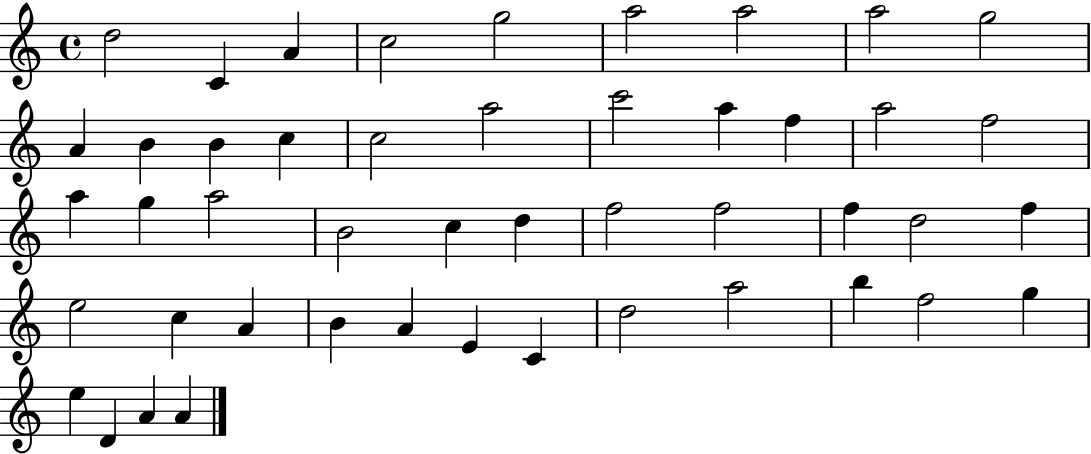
{
  \clef treble
  \time 4/4
  \defaultTimeSignature
  \key c \major
  d''2 c'4 a'4 | c''2 g''2 | a''2 a''2 | a''2 g''2 | \break a'4 b'4 b'4 c''4 | c''2 a''2 | c'''2 a''4 f''4 | a''2 f''2 | \break a''4 g''4 a''2 | b'2 c''4 d''4 | f''2 f''2 | f''4 d''2 f''4 | \break e''2 c''4 a'4 | b'4 a'4 e'4 c'4 | d''2 a''2 | b''4 f''2 g''4 | \break e''4 d'4 a'4 a'4 | \bar "|."
}